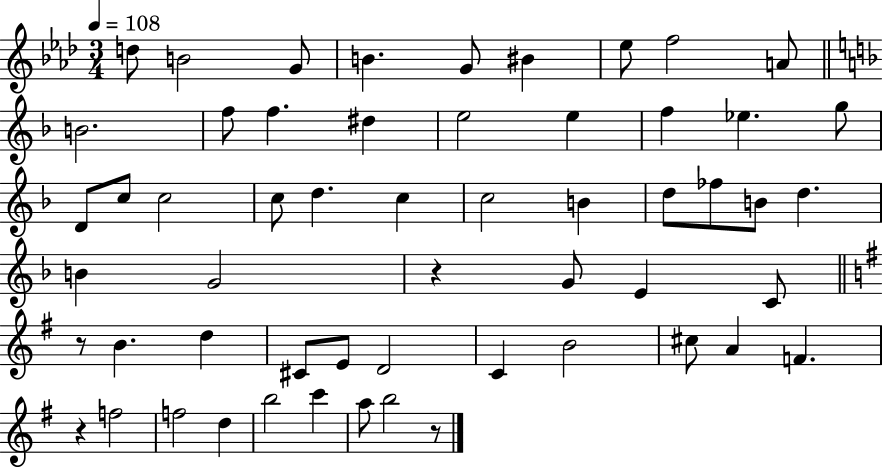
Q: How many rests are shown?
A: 4